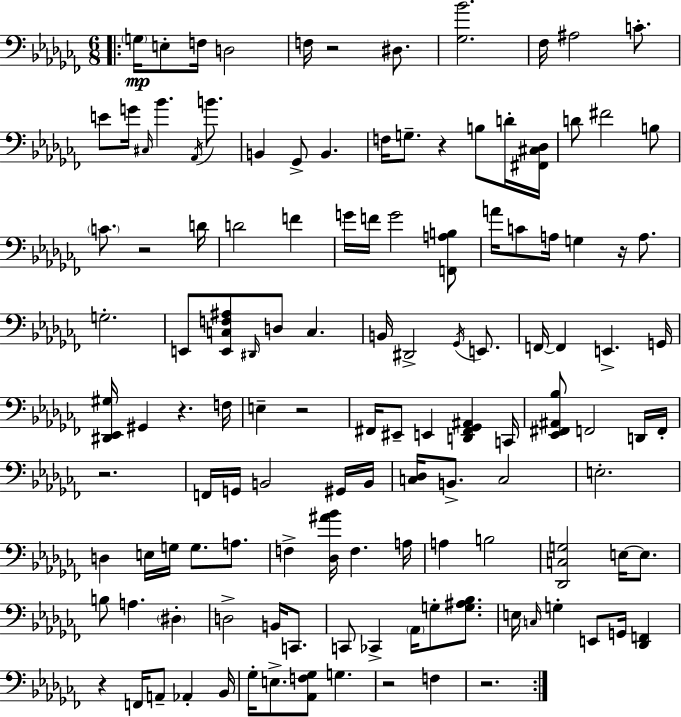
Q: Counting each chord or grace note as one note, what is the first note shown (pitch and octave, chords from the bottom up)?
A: G3